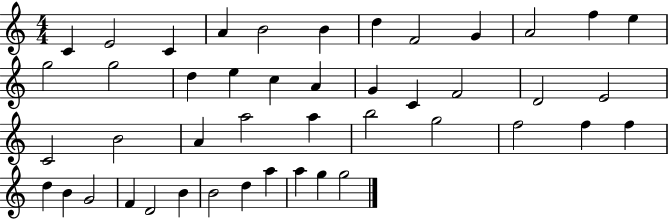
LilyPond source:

{
  \clef treble
  \numericTimeSignature
  \time 4/4
  \key c \major
  c'4 e'2 c'4 | a'4 b'2 b'4 | d''4 f'2 g'4 | a'2 f''4 e''4 | \break g''2 g''2 | d''4 e''4 c''4 a'4 | g'4 c'4 f'2 | d'2 e'2 | \break c'2 b'2 | a'4 a''2 a''4 | b''2 g''2 | f''2 f''4 f''4 | \break d''4 b'4 g'2 | f'4 d'2 b'4 | b'2 d''4 a''4 | a''4 g''4 g''2 | \break \bar "|."
}